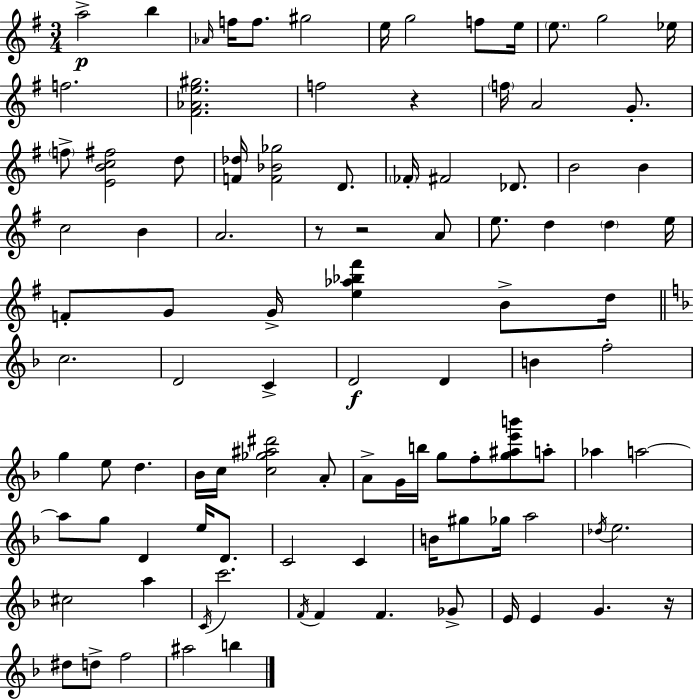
X:1
T:
M:3/4
L:1/8
K:G
!p!!accent!a4 b2 | {_A/2} =f/2 =f3/2 ^g4 | e/2 g4 =f e/2 | e3/2 g4 _e/2 |
=f6 | [F_Ae^g]6 | =f4 z2 | =f/2 A4 .G3/2 |
!accent!=f [EBc^f]4 d | [=F_d]/2 [=F_B_g]4 =D3/2 | ._F/2 ^F4 _D3/2 | B4 B2 |
c4 B2 | A6 | z z4 A | e3/2 d2 d2 e/2 |
.=F G !accent!G/2 [e_a_b^f']2 !accent!=B d/2 ||
K:F
c6 | D4 !accent!C2 | !f!D4 D2 | =B2 .f4 |
g2 e d3 | B/2 c/2 [c_g^a^d']4 .=A | !accent!A G/2 =b/2 g .f [g^ae'=b'] .=a | _a2 =a4- |
a g D2 e/2 D3/2 | C4 C2 | =B/2 ^g _g/2 a4 | {/_d/2} e6 |
^c4 a2 | {/C/2} c'6 | {/F/2} F2 F3 !accent!_G | E/2 E2 G3 z/2 |
^d !accent!=d f4 | ^a4 =b2 |]